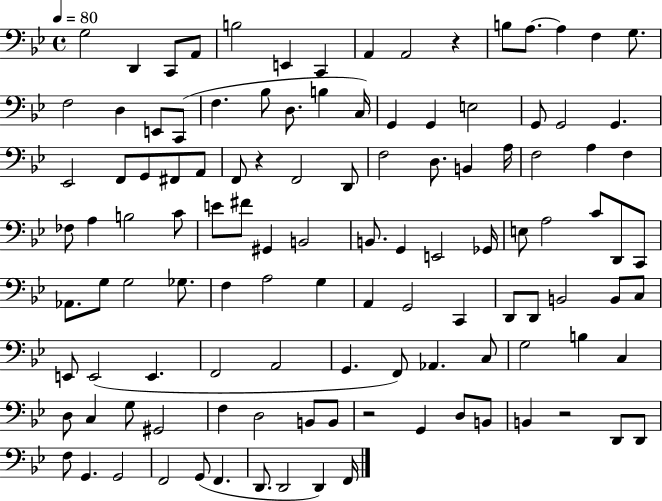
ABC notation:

X:1
T:
M:C
L:1/8
Q:1/4=80
K:Bb clef=bass
G,4 D,,2 C,, A,, | =B,4 =E,,2 C,,2 | A,,2 A,,4 z2 | =B, A,3/2- A,2 F,2 G,3/2 |
F,4 D,2 =E,, (C,, | F,3 B, D,3/2 =B,2 C,/2) | G,,2 G,,2 =E,4 | G,, G,,4 G,,3 |
E,,4 F,, G,, ^F,, A,, | F,, z2 F,,4 D,, | F,4 D,3/2 =B,,2 A,/2 | F,4 A,2 F,2 |
_F, A,2 =B,4 C | =E ^F ^G,,2 =B,,4 | =B,,3/2 G,,2 =E,,4 _G,,/2 | =E, A,4 C D,, C,, |
_A,,3/2 G, G,4 _G,3/2 | F,2 A,4 G,2 | A,,2 G,,4 C,,2 | D,, D,, =B,,4 =B,, C, |
=E,, (=E,,4 =E,,3 | F,,4 A,,4 | G,,3 F,,) _A,,3 C, | G,4 =B,2 C,2 |
D, C,2 G, ^G,,4 | F,2 D,4 =B,, =B,, | z4 G,,2 D, =B,, | =B,,2 z4 D,, D,, |
F, G,,3 G,,4 | F,,4 (G,, F,,3 | D,,3/2 D,,4 D,,2) F,,/2 |]